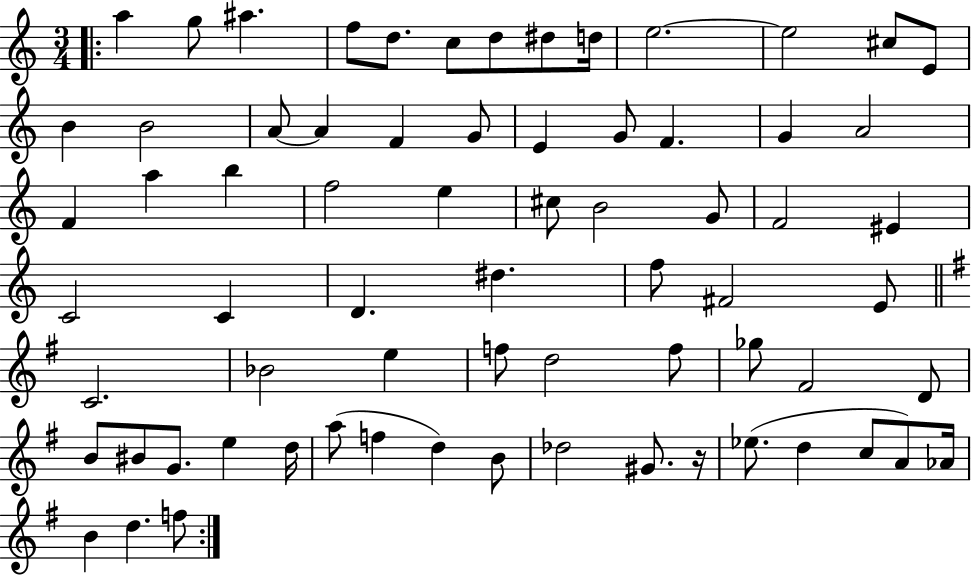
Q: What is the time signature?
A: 3/4